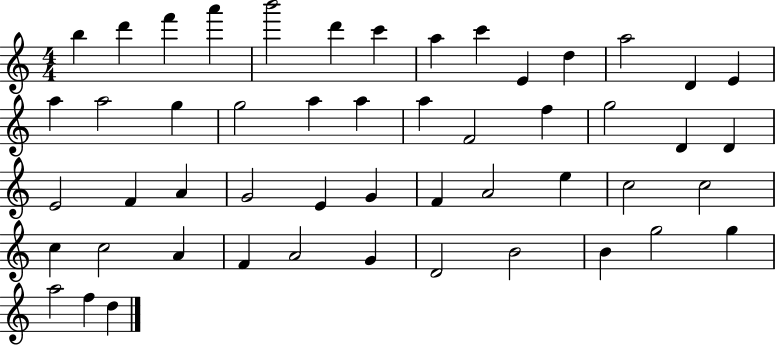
X:1
T:
M:4/4
L:1/8
K:C
b2 d'2 f'2 a'2 | b'4 d'2 c'2 | a2 c'2 E2 d2 | a4 D2 E2 |
a2 a4 g2 | g4 a2 a2 | a2 F4 f2 | g4 D2 D2 |
E4 F2 A2 | G4 E2 G2 | F2 A4 e2 | c4 c4 |
c2 c4 A2 | F2 A4 G2 | D4 B4 | B2 g4 g2 |
a4 f2 d2 |]